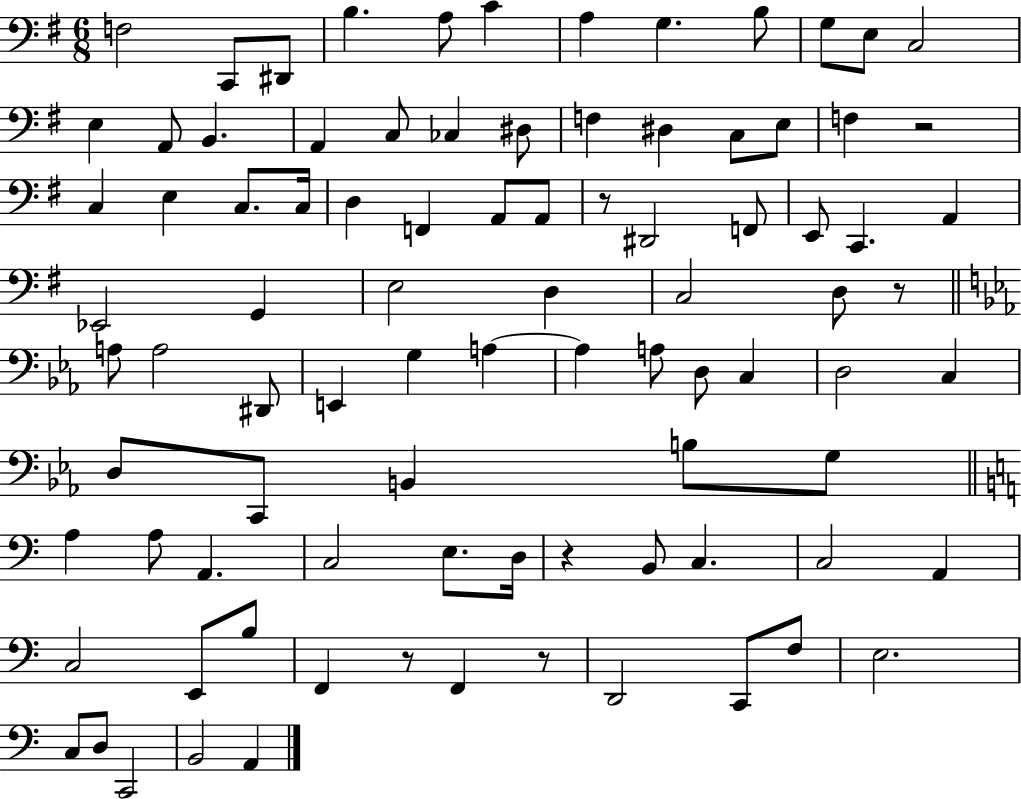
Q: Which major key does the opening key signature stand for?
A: G major